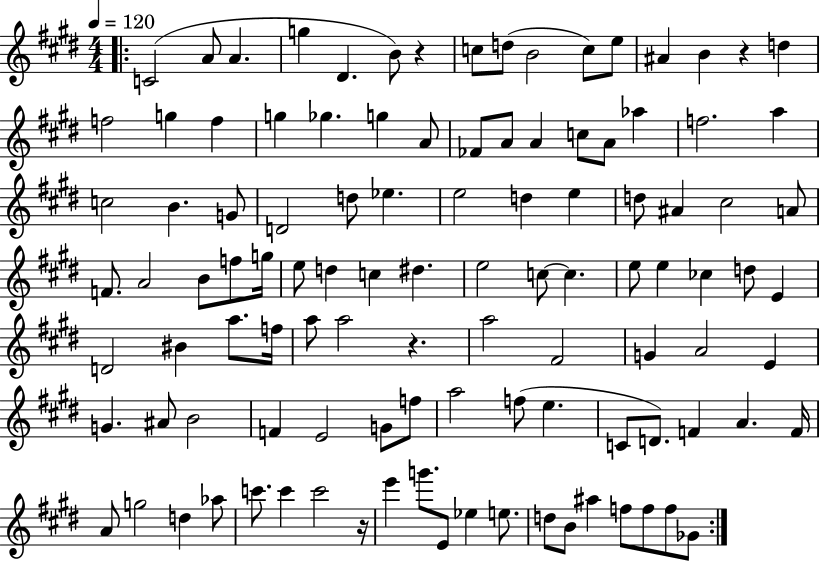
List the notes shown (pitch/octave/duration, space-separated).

C4/h A4/e A4/q. G5/q D#4/q. B4/e R/q C5/e D5/e B4/h C5/e E5/e A#4/q B4/q R/q D5/q F5/h G5/q F5/q G5/q Gb5/q. G5/q A4/e Fb4/e A4/e A4/q C5/e A4/e Ab5/q F5/h. A5/q C5/h B4/q. G4/e D4/h D5/e Eb5/q. E5/h D5/q E5/q D5/e A#4/q C#5/h A4/e F4/e. A4/h B4/e F5/e G5/s E5/e D5/q C5/q D#5/q. E5/h C5/e C5/q. E5/e E5/q Cb5/q D5/e E4/q D4/h B#4/q A5/e. F5/s A5/e A5/h R/q. A5/h F#4/h G4/q A4/h E4/q G4/q. A#4/e B4/h F4/q E4/h G4/e F5/e A5/h F5/e E5/q. C4/e D4/e. F4/q A4/q. F4/s A4/e G5/h D5/q Ab5/e C6/e. C6/q C6/h R/s E6/q G6/e. E4/e Eb5/q E5/e. D5/e B4/e A#5/q F5/e F5/e F5/e Gb4/e